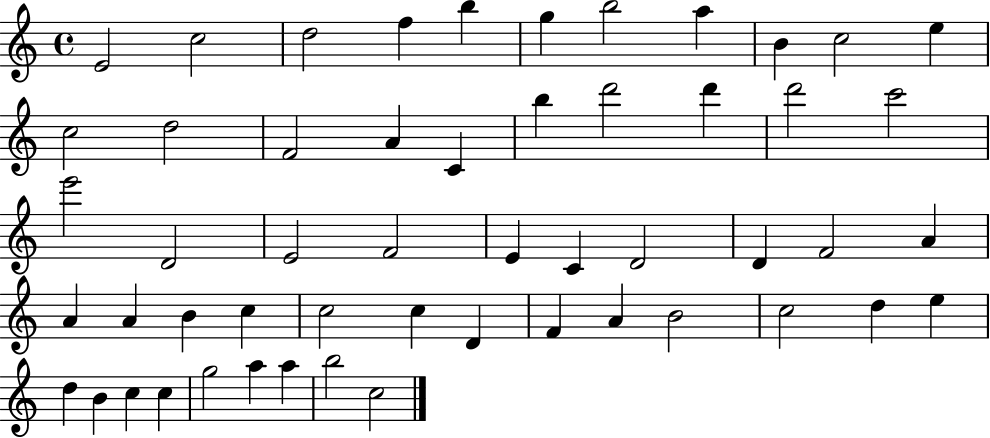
E4/h C5/h D5/h F5/q B5/q G5/q B5/h A5/q B4/q C5/h E5/q C5/h D5/h F4/h A4/q C4/q B5/q D6/h D6/q D6/h C6/h E6/h D4/h E4/h F4/h E4/q C4/q D4/h D4/q F4/h A4/q A4/q A4/q B4/q C5/q C5/h C5/q D4/q F4/q A4/q B4/h C5/h D5/q E5/q D5/q B4/q C5/q C5/q G5/h A5/q A5/q B5/h C5/h